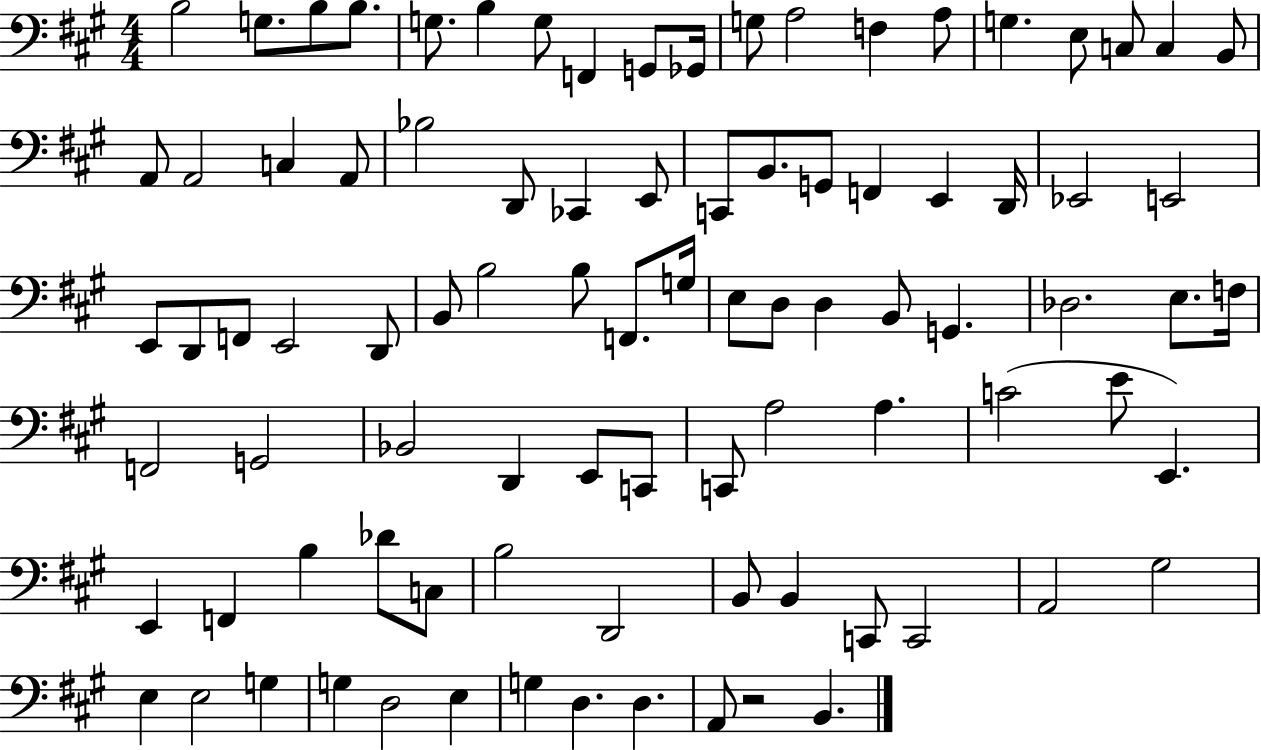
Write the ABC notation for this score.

X:1
T:
M:4/4
L:1/8
K:A clef=bass
B,4 =G,3/2 B, B,3/2 | =G,3/2 B,2 =G, =F,,2 =G,, _G,,/2 | =G, A,4 =F,2 A, | =G,3 E, =C, =C,2 B,, |
A,, A,,4 =C,2 A,, | _B,4 D,, _C,,2 E,, | =C,, B,,3/2 =G,, =F,,2 E,,2 D,,/2 | _E,,4 =E,,4 |
E,, D,, =F,, E,,4 D,, | B,, B,4 B, =F,,3/2 =G,/2 | E, D, D,2 B,, =G,,3 | _D,6 E,3/2 =F,/2 |
=F,,4 =G,,4 | _B,,4 D,,2 E,, =C,, | =C,, A,4 A,3 | (=C4 E E,,3) |
E,,2 =F,,2 B,2 _D =C, | B,4 D,,4 | B,, B,,2 =C,, =C,,4 | A,,4 G,4 |
E,2 E,4 =G,2 | =G,2 D,4 E,2 | =G,2 D,3 D,3 | A,, z4 B,,3 |]